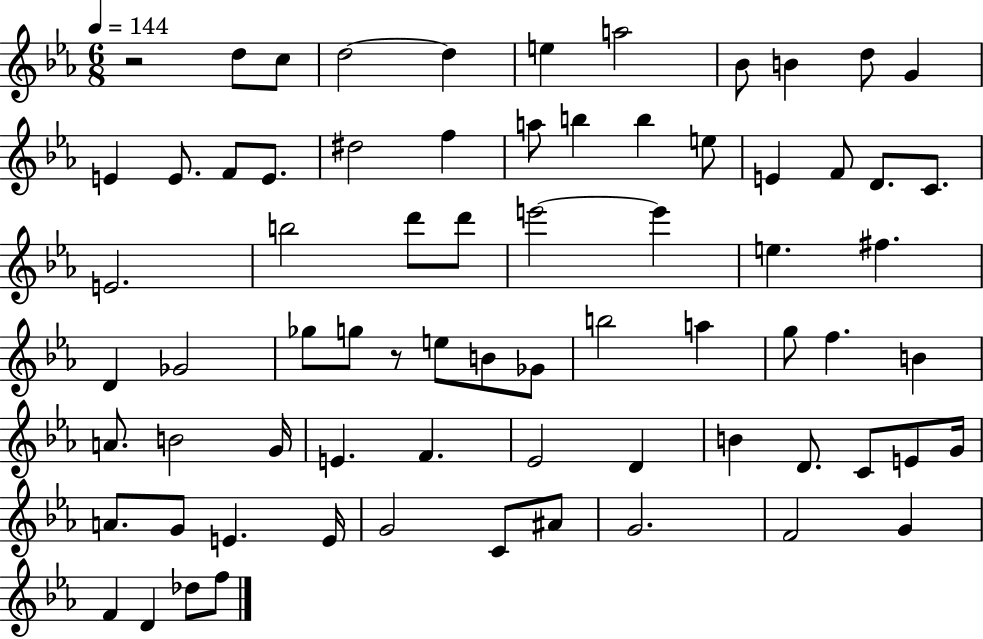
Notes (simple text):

R/h D5/e C5/e D5/h D5/q E5/q A5/h Bb4/e B4/q D5/e G4/q E4/q E4/e. F4/e E4/e. D#5/h F5/q A5/e B5/q B5/q E5/e E4/q F4/e D4/e. C4/e. E4/h. B5/h D6/e D6/e E6/h E6/q E5/q. F#5/q. D4/q Gb4/h Gb5/e G5/e R/e E5/e B4/e Gb4/e B5/h A5/q G5/e F5/q. B4/q A4/e. B4/h G4/s E4/q. F4/q. Eb4/h D4/q B4/q D4/e. C4/e E4/e G4/s A4/e. G4/e E4/q. E4/s G4/h C4/e A#4/e G4/h. F4/h G4/q F4/q D4/q Db5/e F5/e